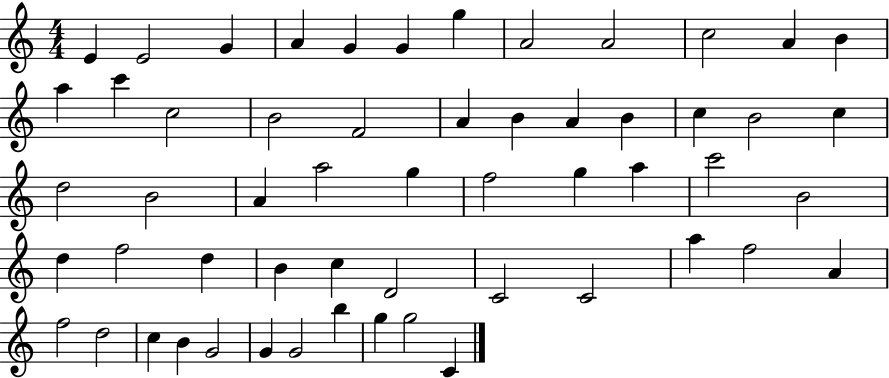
E4/q E4/h G4/q A4/q G4/q G4/q G5/q A4/h A4/h C5/h A4/q B4/q A5/q C6/q C5/h B4/h F4/h A4/q B4/q A4/q B4/q C5/q B4/h C5/q D5/h B4/h A4/q A5/h G5/q F5/h G5/q A5/q C6/h B4/h D5/q F5/h D5/q B4/q C5/q D4/h C4/h C4/h A5/q F5/h A4/q F5/h D5/h C5/q B4/q G4/h G4/q G4/h B5/q G5/q G5/h C4/q